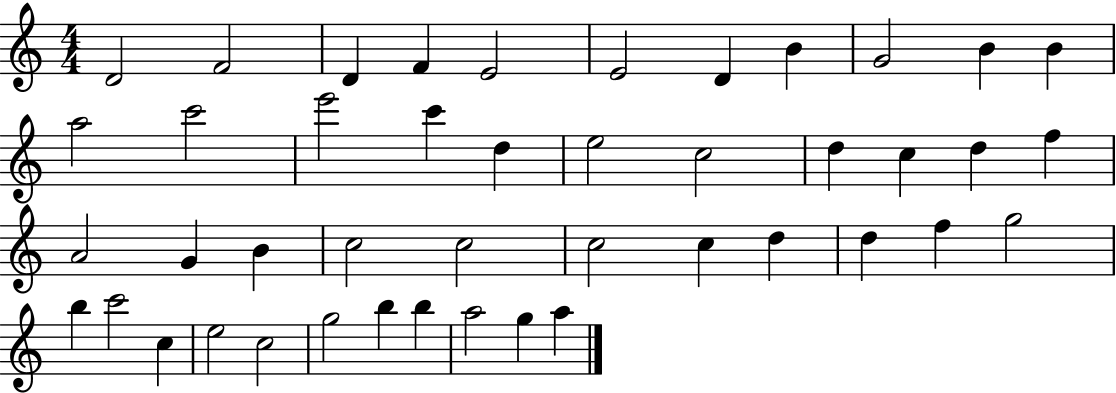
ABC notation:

X:1
T:
M:4/4
L:1/8
K:C
D4 F4 | D2 F2 E4 | E4 D2 B2 | G4 B2 B2 |
a4 c'4 | e'4 c'2 d2 | e4 c4 | d2 c2 d2 f2 |
A4 G2 B2 | c4 c4 | c4 c2 d2 | d2 f2 g4 |
b2 c'4 c2 | e4 c4 | g4 b2 b2 | a4 g2 a2 |]